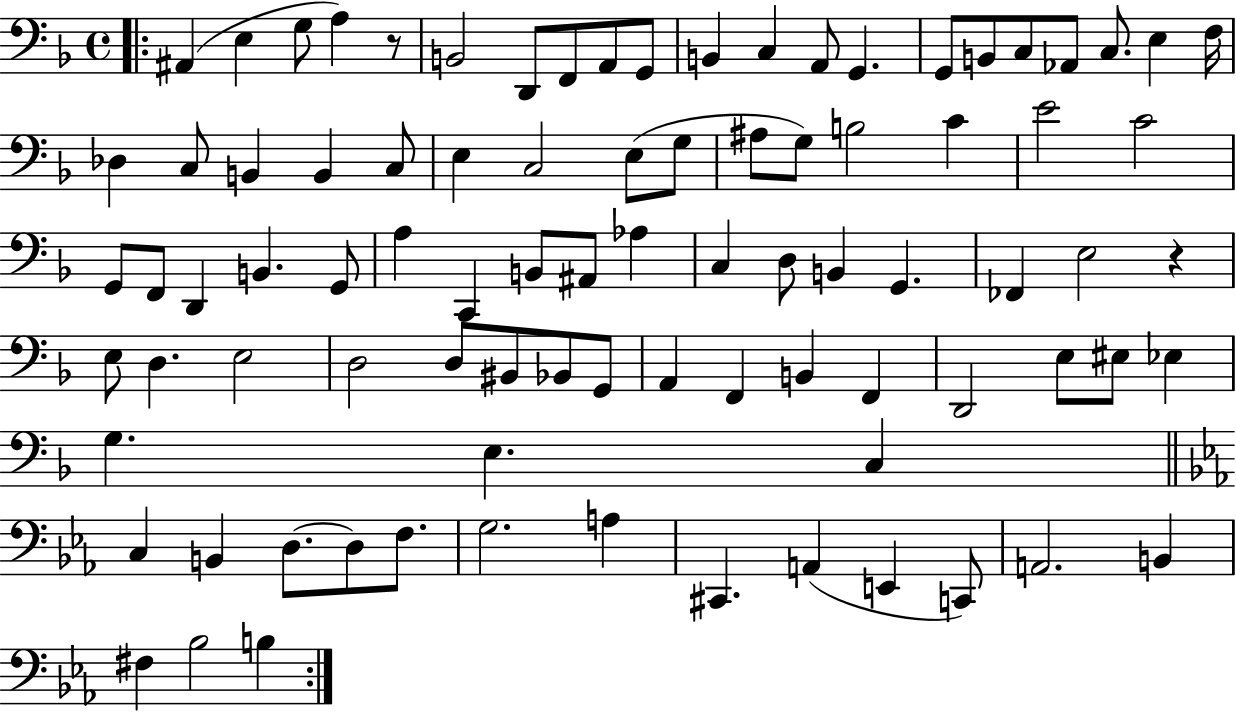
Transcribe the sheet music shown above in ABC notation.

X:1
T:
M:C
L:1/8
K:F clef=bass
|: (^A,,2 E,2 G, =A,2) z | =B,,4 D,, F,, A,, G,, | =B,,2 C,2 A,, G,,3 | G,, =B,, C, _A,, C,3/2 E,2 F,/2 |
_D,2 C, =B,,2 =B,,2 C, | E,2 C,4 (E, G, | ^A, G,) =B,4 C2 | E4 C4 |
G,, F,, D,,2 =B,,3 G,, | A,2 C,,2 =B,, ^A,, _A,2 | C,2 D, =B,,2 G,,3 | _F,,2 E,4 z2 |
E, D,3 E,4 | D,4 D, ^B,, _B,, G,, | A,,2 F,,2 =B,,2 F,,2 | D,,4 E, ^E, _E,2 |
G,3 E,3 C,2 ||
K:Eb clef=bass
C,2 =B,,2 D,3/2- D, F,3/2 | G,6 =A,2 | ^C,,3 (=A,,2 =E,,2 =C,,) | =A,,6 =B,,2 |
^F,2 B,4 =B,2 :|